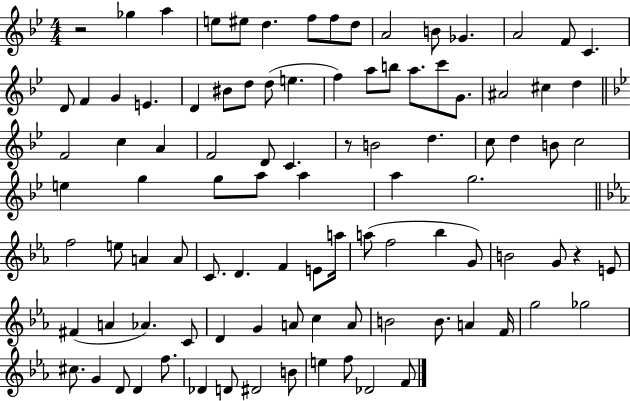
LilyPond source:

{
  \clef treble
  \numericTimeSignature
  \time 4/4
  \key bes \major
  r2 ges''4 a''4 | e''8 eis''8 d''4. f''8 f''8 d''8 | a'2 b'8 ges'4. | a'2 f'8 c'4. | \break d'8 f'4 g'4 e'4. | d'4 bis'8 d''8 d''8( e''4. | f''4) a''8 b''8 a''8. c'''8 g'8. | ais'2 cis''4 d''4 | \break \bar "||" \break \key bes \major f'2 c''4 a'4 | f'2 d'8 c'4. | r8 b'2 d''4. | c''8 d''4 b'8 c''2 | \break e''4 g''4 g''8 a''8 a''4 | a''4 g''2. | \bar "||" \break \key ees \major f''2 e''8 a'4 a'8 | c'8. d'4. f'4 e'8 a''16 | a''8( f''2 bes''4 g'8) | b'2 g'8 r4 e'8 | \break fis'4( a'4 aes'4.) c'8 | d'4 g'4 a'8 c''4 a'8 | b'2 b'8. a'4 f'16 | g''2 ges''2 | \break cis''8. g'4 d'8 d'4 f''8. | des'4 d'8 dis'2 b'8 | e''4 f''8 des'2 f'8 | \bar "|."
}